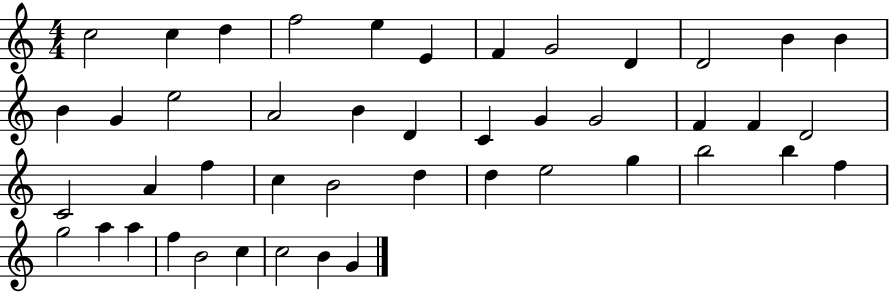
X:1
T:
M:4/4
L:1/8
K:C
c4 c2 d2 | f4 e2 E2 | F2 G4 D2 | D4 B2 B2 |
B2 G2 e4 | A4 B2 D2 | C2 G2 G4 | F2 F2 D4 |
C4 A2 f2 | c2 B4 d2 | d2 e4 g2 | b4 b2 f2 |
g4 a2 a2 | f2 B4 c2 | c4 B2 G2 |]